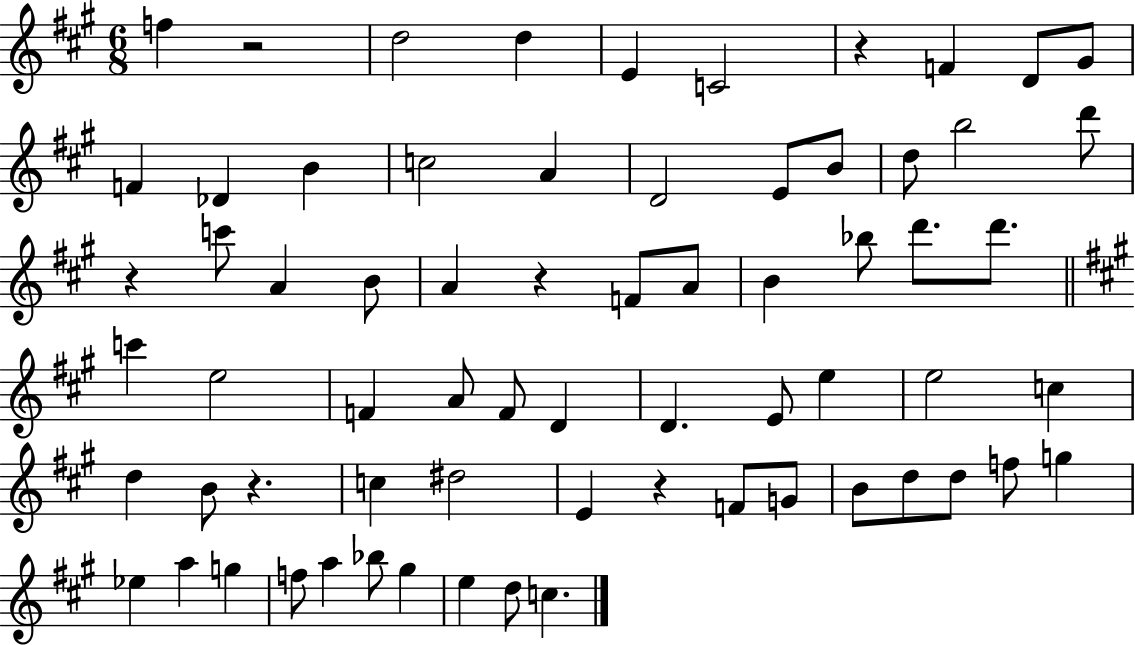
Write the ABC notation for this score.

X:1
T:
M:6/8
L:1/8
K:A
=f2 z4 | d4 d2 | E2 =C4 | z2 =F2 D G |
=F2 _D2 B2 | =c4 A2 | D4 E B | d b4 d' |
z2 =c' A2 B | A2 z2 =F A | B2 _b d'3/2 d'3/2 ||
K:A
=c'2 e4 | =F2 A =F D2 | D3 E e2 | e4 =c2 |
d2 B z3 | =c2 ^d4 | E2 z2 =F =G | B d d =f =g2 |
_e2 a2 =g2 | =f a2 _b g2 | e2 d =c3 |]